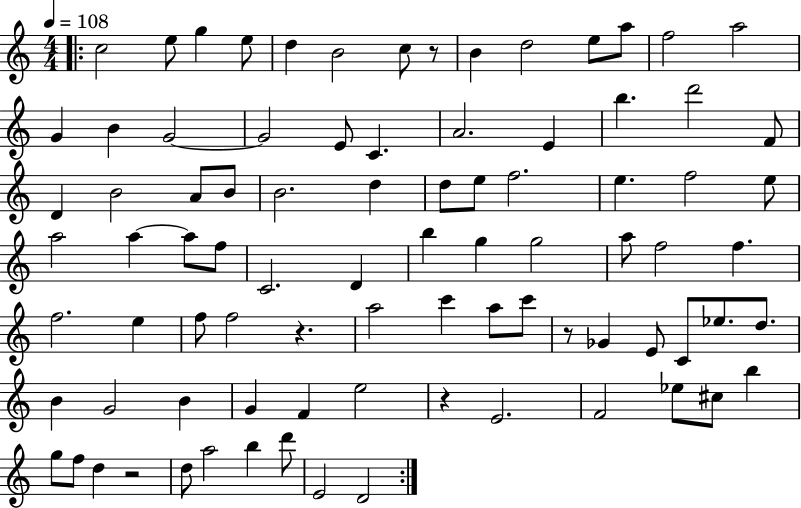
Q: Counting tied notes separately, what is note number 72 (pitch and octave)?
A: B5